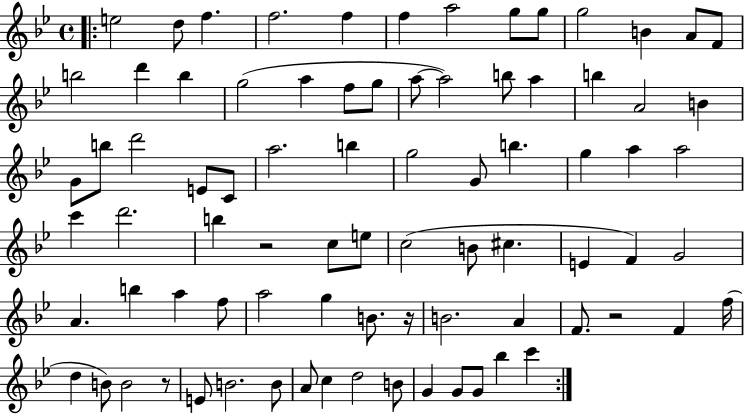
E5/h D5/e F5/q. F5/h. F5/q F5/q A5/h G5/e G5/e G5/h B4/q A4/e F4/e B5/h D6/q B5/q G5/h A5/q F5/e G5/e A5/e A5/h B5/e A5/q B5/q A4/h B4/q G4/e B5/e D6/h E4/e C4/e A5/h. B5/q G5/h G4/e B5/q. G5/q A5/q A5/h C6/q D6/h. B5/q R/h C5/e E5/e C5/h B4/e C#5/q. E4/q F4/q G4/h A4/q. B5/q A5/q F5/e A5/h G5/q B4/e. R/s B4/h. A4/q F4/e. R/h F4/q F5/s D5/q B4/e B4/h R/e E4/e B4/h. B4/e A4/e C5/q D5/h B4/e G4/q G4/e G4/e Bb5/q C6/q